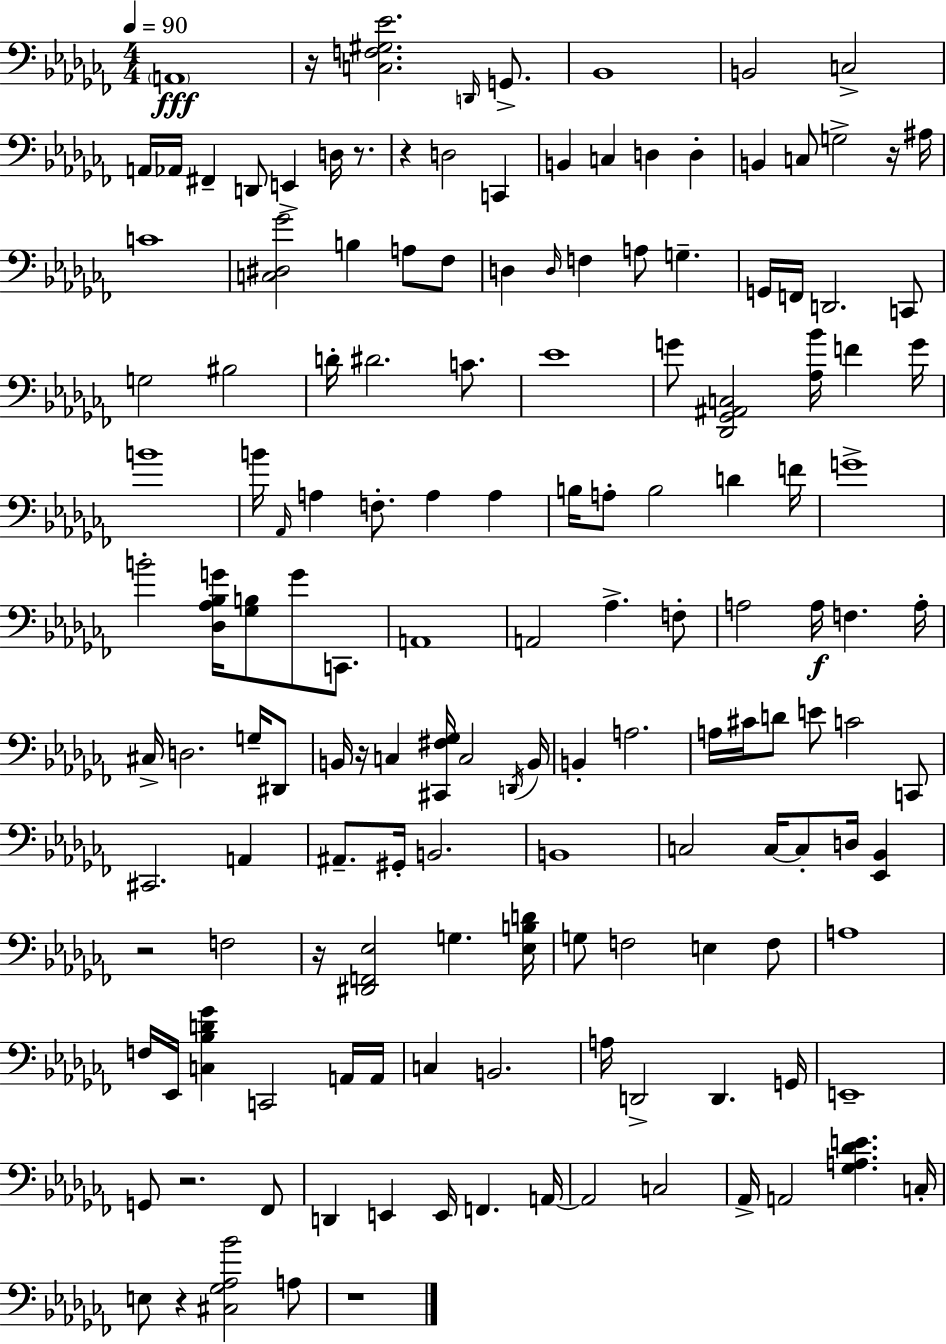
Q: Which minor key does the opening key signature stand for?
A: Ab minor